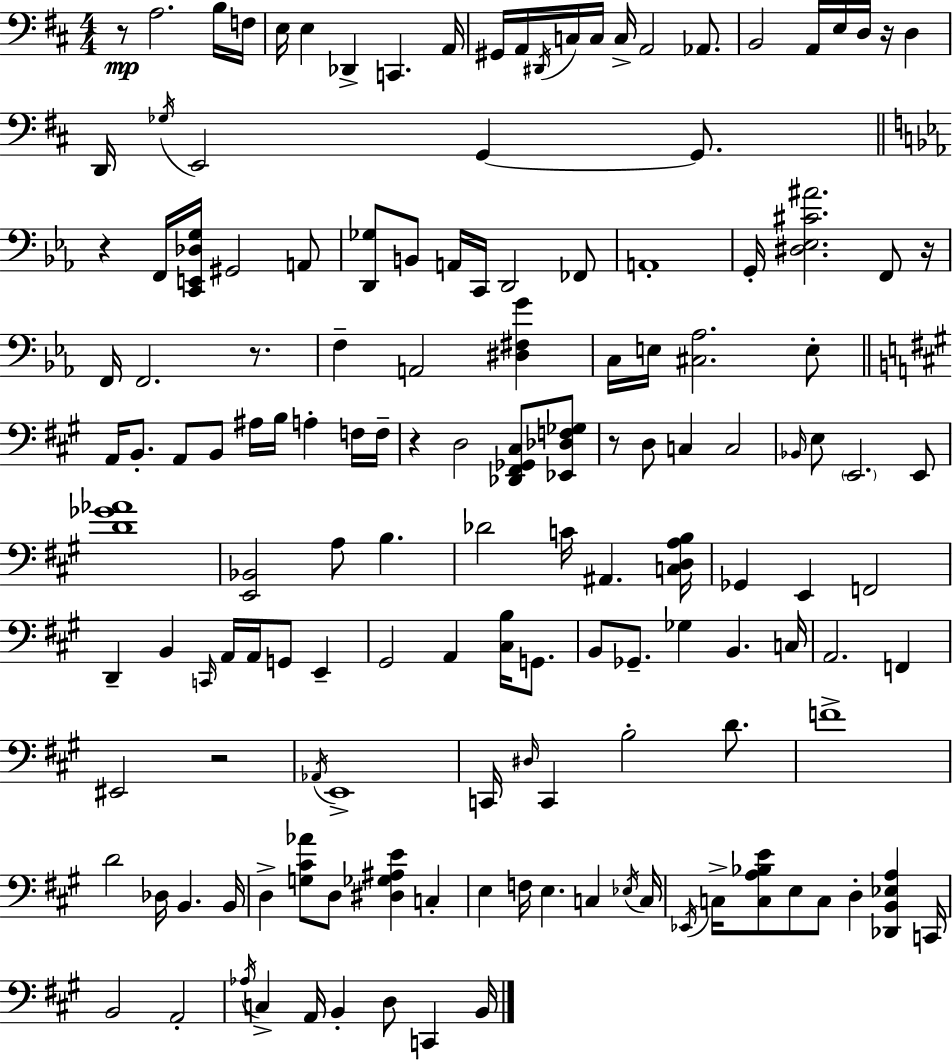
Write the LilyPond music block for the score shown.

{
  \clef bass
  \numericTimeSignature
  \time 4/4
  \key d \major
  r8\mp a2. b16 f16 | e16 e4 des,4-> c,4. a,16 | gis,16 a,16 \acciaccatura { dis,16 } c16 c16 c16-> a,2 aes,8. | b,2 a,16 e16 d16 r16 d4 | \break d,16 \acciaccatura { ges16 } e,2 g,4~ g,8. | \bar "||" \break \key ees \major r4 f,16 <c, e, des g>16 gis,2 a,8 | <d, ges>8 b,8 a,16 c,16 d,2 fes,8 | a,1-. | g,16-. <dis ees cis' ais'>2. f,8 r16 | \break f,16 f,2. r8. | f4-- a,2 <dis fis g'>4 | c16 e16 <cis aes>2. e8-. | \bar "||" \break \key a \major a,16 b,8.-. a,8 b,8 ais16 b16 a4-. f16 f16-- | r4 d2 <des, fis, ges, cis>8 <ees, des f ges>8 | r8 d8 c4 c2 | \grace { bes,16 } e8 \parenthesize e,2. e,8 | \break <d' ges' aes'>1 | <e, bes,>2 a8 b4. | des'2 c'16 ais,4. <c d a b>16 | ges,4 e,4 f,2 | \break d,4-- b,4 \grace { c,16 } a,16 a,16 g,8 e,4-- | gis,2 a,4 <cis b>16 g,8. | b,8 ges,8.-- ges4 b,4. c16 | a,2. f,4 | \break eis,2 r2 | \acciaccatura { aes,16 } e,1-> | c,16 \grace { dis16 } c,4 b2-. d'8. | f'1-> | \break d'2 des16 b,4. b,16 | d4-> <g cis' aes'>8 d8 <dis ges ais e'>4 c4-. | e4 f16 e4. c4 \acciaccatura { ees16 } c16 | \acciaccatura { ees,16 } c16-> <c a bes e'>8 e8 c8 d4-. <des, b, ees a>4 c,16 | \break b,2 a,2-. | \acciaccatura { aes16 } c4-> a,16 b,4-. d8 c,4 b,16 | \bar "|."
}